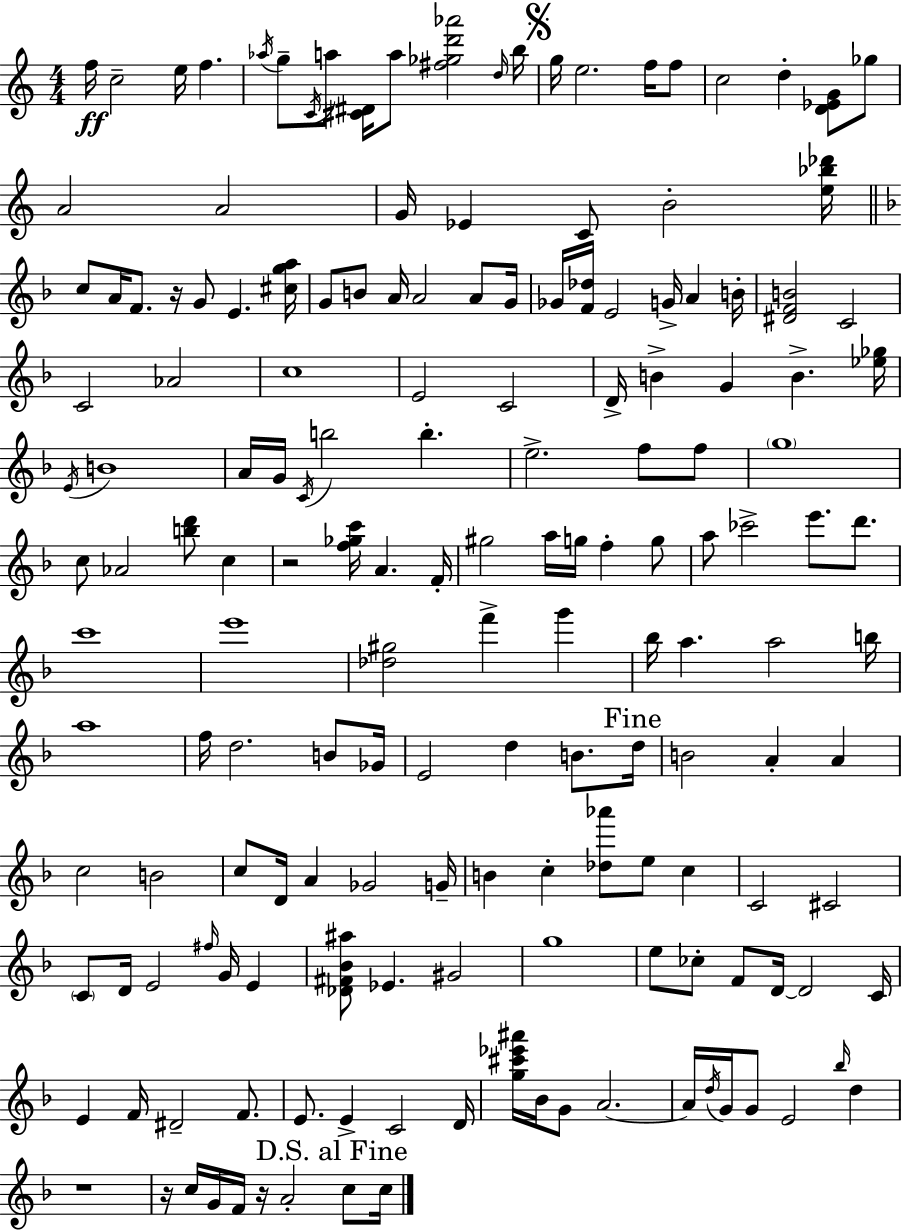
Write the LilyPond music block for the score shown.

{
  \clef treble
  \numericTimeSignature
  \time 4/4
  \key a \minor
  f''16\ff c''2-- e''16 f''4. | \acciaccatura { aes''16 } g''8-- \acciaccatura { c'16 } a''8 <cis' dis'>16 a''8 <fis'' ges'' d''' aes'''>2 \grace { d''16 } b''16 | \mark \markup { \musicglyph "scripts.segno" } g''16 e''2. f''16 f''8 | c''2 d''4-. <d' ees' g'>8 ges''8 | \break a'2 a'2 | g'16 ees'4 c'8 b'2-. <e'' bes'' des'''>16 | \bar "||" \break \key f \major c''8 a'16 f'8. r16 g'8 e'4. <cis'' g'' a''>16 | g'8 b'8 a'16 a'2 a'8 g'16 | ges'16 <f' des''>16 e'2 g'16-> a'4 b'16-. | <dis' f' b'>2 c'2 | \break c'2 aes'2 | c''1 | e'2 c'2 | d'16-> b'4-> g'4 b'4.-> <ees'' ges''>16 | \break \acciaccatura { e'16 } b'1 | a'16 g'16 \acciaccatura { c'16 } b''2 b''4.-. | e''2.-> f''8 f''8 | \parenthesize g''1 | \break c''8 aes'2 <b'' d'''>8 c''4 | r2 <f'' ges'' c'''>16 a'4. f'16-. | gis''2 a''16 g''16 f''4-. g''8 | a''8 ces'''2-> e'''8. d'''8. | \break c'''1 | e'''1 | <des'' gis''>2 f'''4-> g'''4 | bes''16 a''4. a''2 b''16 | \break a''1 | f''16 d''2. b'8 ges'16 | e'2 d''4 b'8. d''16 | \once \override Score.RehearsalMark.break-visibility = #begin-of-line-invisible \once \override Score.RehearsalMark.self-alignment-X = #RIGHT \mark "Fine" b'2 a'4-. a'4 | \break c''2 b'2 | c''8 d'16 a'4 ges'2 g'16-- | b'4 c''4-. <des'' aes'''>8 e''8 c''4 | c'2 cis'2 | \break \parenthesize c'8 d'16 e'2 \grace { fis''16 } g'16 e'4 | <des' fis' bes' ais''>8 ees'4. gis'2 | g''1 | e''8 ces''8-. f'8 d'16~ d'2 c'16 | \break e'4 f'16 dis'2-- f'8. | e'8. e'4-> c'2 d'16 | <g'' cis''' ees''' ais'''>16 bes'16 g'8 a'2.~ | a'16 \acciaccatura { d''16 } g'16 g'8 e'2 \grace { bes''16 } d''4 | \break r1 | r16 c''16 g'16 f'16 r16 a'2-. c''8 c''16 | \once \override Score.RehearsalMark.break-visibility = #begin-of-line-invisible \once \override Score.RehearsalMark.self-alignment-X = #RIGHT \mark "D.S. al Fine" \bar "|."
}